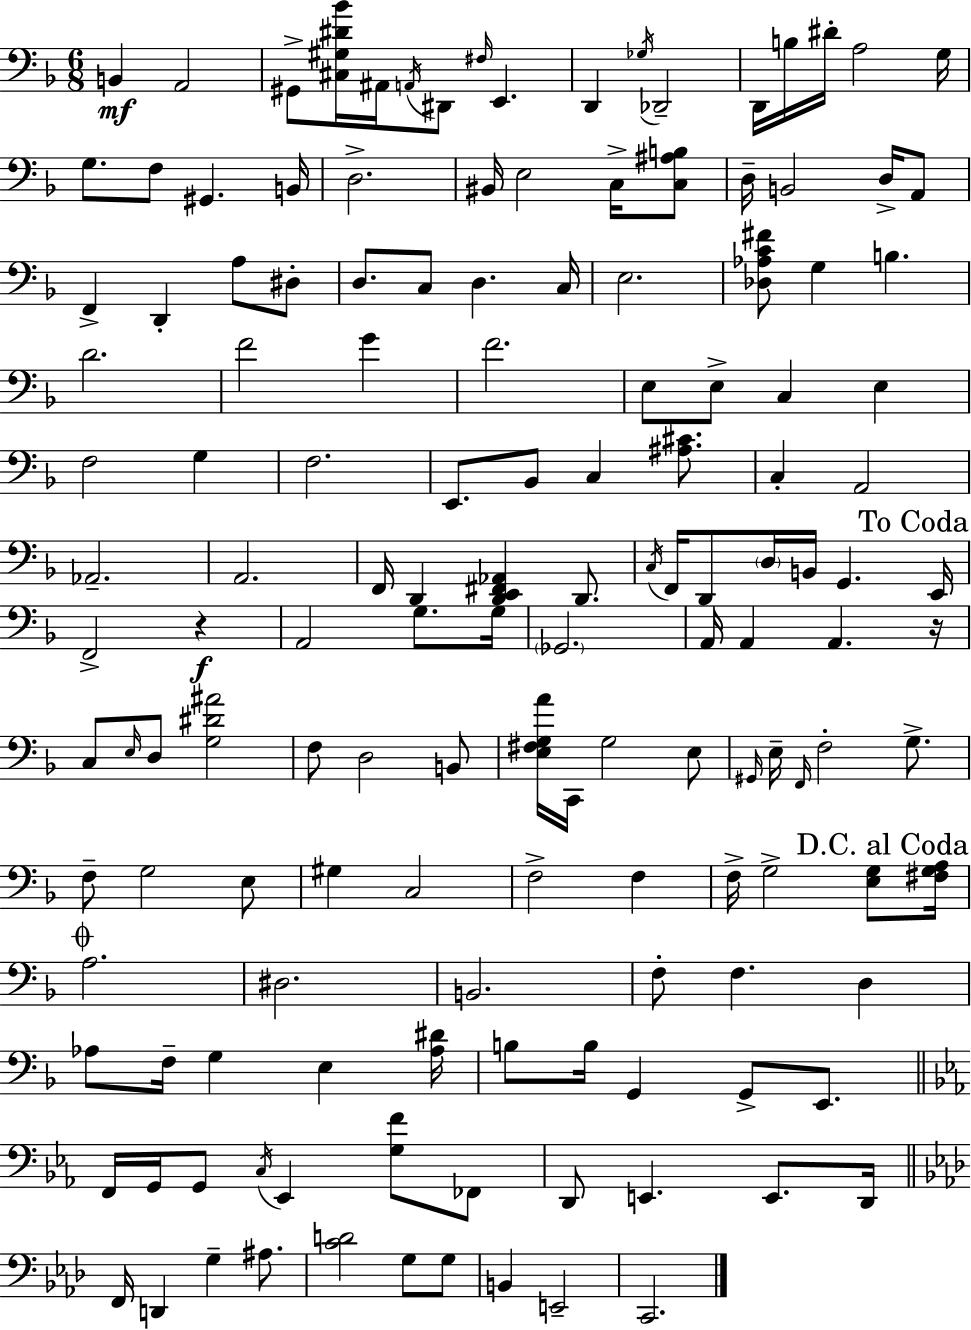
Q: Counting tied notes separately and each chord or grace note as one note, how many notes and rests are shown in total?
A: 146